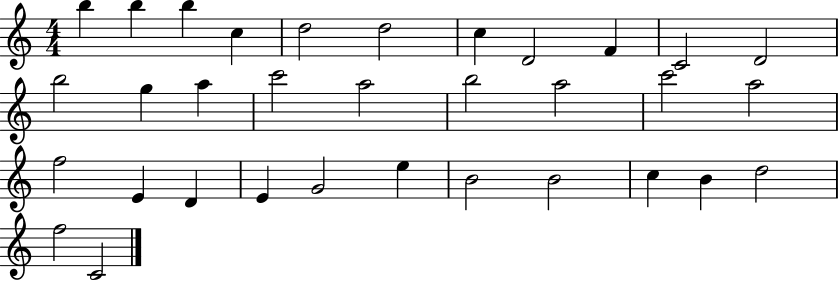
B5/q B5/q B5/q C5/q D5/h D5/h C5/q D4/h F4/q C4/h D4/h B5/h G5/q A5/q C6/h A5/h B5/h A5/h C6/h A5/h F5/h E4/q D4/q E4/q G4/h E5/q B4/h B4/h C5/q B4/q D5/h F5/h C4/h